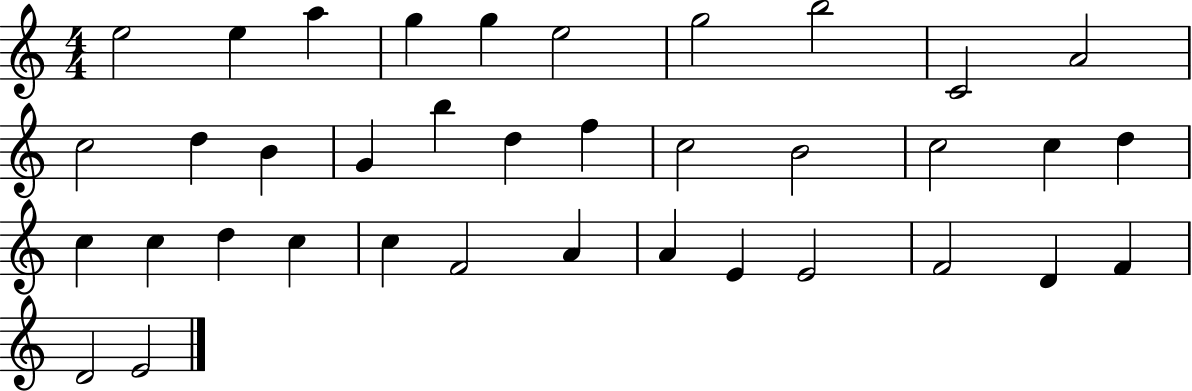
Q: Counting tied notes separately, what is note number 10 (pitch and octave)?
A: A4